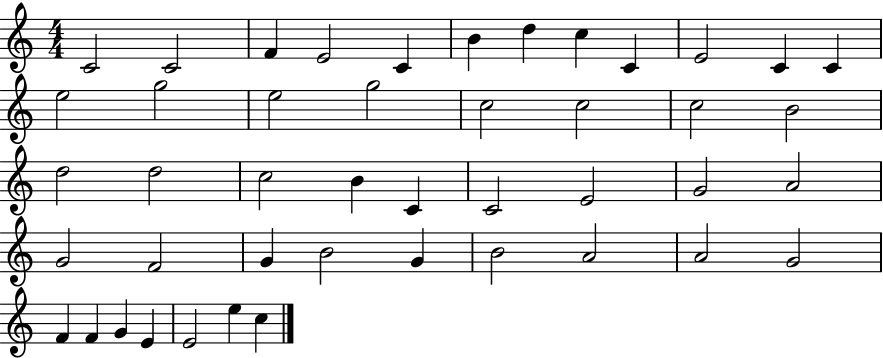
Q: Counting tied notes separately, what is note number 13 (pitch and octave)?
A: E5